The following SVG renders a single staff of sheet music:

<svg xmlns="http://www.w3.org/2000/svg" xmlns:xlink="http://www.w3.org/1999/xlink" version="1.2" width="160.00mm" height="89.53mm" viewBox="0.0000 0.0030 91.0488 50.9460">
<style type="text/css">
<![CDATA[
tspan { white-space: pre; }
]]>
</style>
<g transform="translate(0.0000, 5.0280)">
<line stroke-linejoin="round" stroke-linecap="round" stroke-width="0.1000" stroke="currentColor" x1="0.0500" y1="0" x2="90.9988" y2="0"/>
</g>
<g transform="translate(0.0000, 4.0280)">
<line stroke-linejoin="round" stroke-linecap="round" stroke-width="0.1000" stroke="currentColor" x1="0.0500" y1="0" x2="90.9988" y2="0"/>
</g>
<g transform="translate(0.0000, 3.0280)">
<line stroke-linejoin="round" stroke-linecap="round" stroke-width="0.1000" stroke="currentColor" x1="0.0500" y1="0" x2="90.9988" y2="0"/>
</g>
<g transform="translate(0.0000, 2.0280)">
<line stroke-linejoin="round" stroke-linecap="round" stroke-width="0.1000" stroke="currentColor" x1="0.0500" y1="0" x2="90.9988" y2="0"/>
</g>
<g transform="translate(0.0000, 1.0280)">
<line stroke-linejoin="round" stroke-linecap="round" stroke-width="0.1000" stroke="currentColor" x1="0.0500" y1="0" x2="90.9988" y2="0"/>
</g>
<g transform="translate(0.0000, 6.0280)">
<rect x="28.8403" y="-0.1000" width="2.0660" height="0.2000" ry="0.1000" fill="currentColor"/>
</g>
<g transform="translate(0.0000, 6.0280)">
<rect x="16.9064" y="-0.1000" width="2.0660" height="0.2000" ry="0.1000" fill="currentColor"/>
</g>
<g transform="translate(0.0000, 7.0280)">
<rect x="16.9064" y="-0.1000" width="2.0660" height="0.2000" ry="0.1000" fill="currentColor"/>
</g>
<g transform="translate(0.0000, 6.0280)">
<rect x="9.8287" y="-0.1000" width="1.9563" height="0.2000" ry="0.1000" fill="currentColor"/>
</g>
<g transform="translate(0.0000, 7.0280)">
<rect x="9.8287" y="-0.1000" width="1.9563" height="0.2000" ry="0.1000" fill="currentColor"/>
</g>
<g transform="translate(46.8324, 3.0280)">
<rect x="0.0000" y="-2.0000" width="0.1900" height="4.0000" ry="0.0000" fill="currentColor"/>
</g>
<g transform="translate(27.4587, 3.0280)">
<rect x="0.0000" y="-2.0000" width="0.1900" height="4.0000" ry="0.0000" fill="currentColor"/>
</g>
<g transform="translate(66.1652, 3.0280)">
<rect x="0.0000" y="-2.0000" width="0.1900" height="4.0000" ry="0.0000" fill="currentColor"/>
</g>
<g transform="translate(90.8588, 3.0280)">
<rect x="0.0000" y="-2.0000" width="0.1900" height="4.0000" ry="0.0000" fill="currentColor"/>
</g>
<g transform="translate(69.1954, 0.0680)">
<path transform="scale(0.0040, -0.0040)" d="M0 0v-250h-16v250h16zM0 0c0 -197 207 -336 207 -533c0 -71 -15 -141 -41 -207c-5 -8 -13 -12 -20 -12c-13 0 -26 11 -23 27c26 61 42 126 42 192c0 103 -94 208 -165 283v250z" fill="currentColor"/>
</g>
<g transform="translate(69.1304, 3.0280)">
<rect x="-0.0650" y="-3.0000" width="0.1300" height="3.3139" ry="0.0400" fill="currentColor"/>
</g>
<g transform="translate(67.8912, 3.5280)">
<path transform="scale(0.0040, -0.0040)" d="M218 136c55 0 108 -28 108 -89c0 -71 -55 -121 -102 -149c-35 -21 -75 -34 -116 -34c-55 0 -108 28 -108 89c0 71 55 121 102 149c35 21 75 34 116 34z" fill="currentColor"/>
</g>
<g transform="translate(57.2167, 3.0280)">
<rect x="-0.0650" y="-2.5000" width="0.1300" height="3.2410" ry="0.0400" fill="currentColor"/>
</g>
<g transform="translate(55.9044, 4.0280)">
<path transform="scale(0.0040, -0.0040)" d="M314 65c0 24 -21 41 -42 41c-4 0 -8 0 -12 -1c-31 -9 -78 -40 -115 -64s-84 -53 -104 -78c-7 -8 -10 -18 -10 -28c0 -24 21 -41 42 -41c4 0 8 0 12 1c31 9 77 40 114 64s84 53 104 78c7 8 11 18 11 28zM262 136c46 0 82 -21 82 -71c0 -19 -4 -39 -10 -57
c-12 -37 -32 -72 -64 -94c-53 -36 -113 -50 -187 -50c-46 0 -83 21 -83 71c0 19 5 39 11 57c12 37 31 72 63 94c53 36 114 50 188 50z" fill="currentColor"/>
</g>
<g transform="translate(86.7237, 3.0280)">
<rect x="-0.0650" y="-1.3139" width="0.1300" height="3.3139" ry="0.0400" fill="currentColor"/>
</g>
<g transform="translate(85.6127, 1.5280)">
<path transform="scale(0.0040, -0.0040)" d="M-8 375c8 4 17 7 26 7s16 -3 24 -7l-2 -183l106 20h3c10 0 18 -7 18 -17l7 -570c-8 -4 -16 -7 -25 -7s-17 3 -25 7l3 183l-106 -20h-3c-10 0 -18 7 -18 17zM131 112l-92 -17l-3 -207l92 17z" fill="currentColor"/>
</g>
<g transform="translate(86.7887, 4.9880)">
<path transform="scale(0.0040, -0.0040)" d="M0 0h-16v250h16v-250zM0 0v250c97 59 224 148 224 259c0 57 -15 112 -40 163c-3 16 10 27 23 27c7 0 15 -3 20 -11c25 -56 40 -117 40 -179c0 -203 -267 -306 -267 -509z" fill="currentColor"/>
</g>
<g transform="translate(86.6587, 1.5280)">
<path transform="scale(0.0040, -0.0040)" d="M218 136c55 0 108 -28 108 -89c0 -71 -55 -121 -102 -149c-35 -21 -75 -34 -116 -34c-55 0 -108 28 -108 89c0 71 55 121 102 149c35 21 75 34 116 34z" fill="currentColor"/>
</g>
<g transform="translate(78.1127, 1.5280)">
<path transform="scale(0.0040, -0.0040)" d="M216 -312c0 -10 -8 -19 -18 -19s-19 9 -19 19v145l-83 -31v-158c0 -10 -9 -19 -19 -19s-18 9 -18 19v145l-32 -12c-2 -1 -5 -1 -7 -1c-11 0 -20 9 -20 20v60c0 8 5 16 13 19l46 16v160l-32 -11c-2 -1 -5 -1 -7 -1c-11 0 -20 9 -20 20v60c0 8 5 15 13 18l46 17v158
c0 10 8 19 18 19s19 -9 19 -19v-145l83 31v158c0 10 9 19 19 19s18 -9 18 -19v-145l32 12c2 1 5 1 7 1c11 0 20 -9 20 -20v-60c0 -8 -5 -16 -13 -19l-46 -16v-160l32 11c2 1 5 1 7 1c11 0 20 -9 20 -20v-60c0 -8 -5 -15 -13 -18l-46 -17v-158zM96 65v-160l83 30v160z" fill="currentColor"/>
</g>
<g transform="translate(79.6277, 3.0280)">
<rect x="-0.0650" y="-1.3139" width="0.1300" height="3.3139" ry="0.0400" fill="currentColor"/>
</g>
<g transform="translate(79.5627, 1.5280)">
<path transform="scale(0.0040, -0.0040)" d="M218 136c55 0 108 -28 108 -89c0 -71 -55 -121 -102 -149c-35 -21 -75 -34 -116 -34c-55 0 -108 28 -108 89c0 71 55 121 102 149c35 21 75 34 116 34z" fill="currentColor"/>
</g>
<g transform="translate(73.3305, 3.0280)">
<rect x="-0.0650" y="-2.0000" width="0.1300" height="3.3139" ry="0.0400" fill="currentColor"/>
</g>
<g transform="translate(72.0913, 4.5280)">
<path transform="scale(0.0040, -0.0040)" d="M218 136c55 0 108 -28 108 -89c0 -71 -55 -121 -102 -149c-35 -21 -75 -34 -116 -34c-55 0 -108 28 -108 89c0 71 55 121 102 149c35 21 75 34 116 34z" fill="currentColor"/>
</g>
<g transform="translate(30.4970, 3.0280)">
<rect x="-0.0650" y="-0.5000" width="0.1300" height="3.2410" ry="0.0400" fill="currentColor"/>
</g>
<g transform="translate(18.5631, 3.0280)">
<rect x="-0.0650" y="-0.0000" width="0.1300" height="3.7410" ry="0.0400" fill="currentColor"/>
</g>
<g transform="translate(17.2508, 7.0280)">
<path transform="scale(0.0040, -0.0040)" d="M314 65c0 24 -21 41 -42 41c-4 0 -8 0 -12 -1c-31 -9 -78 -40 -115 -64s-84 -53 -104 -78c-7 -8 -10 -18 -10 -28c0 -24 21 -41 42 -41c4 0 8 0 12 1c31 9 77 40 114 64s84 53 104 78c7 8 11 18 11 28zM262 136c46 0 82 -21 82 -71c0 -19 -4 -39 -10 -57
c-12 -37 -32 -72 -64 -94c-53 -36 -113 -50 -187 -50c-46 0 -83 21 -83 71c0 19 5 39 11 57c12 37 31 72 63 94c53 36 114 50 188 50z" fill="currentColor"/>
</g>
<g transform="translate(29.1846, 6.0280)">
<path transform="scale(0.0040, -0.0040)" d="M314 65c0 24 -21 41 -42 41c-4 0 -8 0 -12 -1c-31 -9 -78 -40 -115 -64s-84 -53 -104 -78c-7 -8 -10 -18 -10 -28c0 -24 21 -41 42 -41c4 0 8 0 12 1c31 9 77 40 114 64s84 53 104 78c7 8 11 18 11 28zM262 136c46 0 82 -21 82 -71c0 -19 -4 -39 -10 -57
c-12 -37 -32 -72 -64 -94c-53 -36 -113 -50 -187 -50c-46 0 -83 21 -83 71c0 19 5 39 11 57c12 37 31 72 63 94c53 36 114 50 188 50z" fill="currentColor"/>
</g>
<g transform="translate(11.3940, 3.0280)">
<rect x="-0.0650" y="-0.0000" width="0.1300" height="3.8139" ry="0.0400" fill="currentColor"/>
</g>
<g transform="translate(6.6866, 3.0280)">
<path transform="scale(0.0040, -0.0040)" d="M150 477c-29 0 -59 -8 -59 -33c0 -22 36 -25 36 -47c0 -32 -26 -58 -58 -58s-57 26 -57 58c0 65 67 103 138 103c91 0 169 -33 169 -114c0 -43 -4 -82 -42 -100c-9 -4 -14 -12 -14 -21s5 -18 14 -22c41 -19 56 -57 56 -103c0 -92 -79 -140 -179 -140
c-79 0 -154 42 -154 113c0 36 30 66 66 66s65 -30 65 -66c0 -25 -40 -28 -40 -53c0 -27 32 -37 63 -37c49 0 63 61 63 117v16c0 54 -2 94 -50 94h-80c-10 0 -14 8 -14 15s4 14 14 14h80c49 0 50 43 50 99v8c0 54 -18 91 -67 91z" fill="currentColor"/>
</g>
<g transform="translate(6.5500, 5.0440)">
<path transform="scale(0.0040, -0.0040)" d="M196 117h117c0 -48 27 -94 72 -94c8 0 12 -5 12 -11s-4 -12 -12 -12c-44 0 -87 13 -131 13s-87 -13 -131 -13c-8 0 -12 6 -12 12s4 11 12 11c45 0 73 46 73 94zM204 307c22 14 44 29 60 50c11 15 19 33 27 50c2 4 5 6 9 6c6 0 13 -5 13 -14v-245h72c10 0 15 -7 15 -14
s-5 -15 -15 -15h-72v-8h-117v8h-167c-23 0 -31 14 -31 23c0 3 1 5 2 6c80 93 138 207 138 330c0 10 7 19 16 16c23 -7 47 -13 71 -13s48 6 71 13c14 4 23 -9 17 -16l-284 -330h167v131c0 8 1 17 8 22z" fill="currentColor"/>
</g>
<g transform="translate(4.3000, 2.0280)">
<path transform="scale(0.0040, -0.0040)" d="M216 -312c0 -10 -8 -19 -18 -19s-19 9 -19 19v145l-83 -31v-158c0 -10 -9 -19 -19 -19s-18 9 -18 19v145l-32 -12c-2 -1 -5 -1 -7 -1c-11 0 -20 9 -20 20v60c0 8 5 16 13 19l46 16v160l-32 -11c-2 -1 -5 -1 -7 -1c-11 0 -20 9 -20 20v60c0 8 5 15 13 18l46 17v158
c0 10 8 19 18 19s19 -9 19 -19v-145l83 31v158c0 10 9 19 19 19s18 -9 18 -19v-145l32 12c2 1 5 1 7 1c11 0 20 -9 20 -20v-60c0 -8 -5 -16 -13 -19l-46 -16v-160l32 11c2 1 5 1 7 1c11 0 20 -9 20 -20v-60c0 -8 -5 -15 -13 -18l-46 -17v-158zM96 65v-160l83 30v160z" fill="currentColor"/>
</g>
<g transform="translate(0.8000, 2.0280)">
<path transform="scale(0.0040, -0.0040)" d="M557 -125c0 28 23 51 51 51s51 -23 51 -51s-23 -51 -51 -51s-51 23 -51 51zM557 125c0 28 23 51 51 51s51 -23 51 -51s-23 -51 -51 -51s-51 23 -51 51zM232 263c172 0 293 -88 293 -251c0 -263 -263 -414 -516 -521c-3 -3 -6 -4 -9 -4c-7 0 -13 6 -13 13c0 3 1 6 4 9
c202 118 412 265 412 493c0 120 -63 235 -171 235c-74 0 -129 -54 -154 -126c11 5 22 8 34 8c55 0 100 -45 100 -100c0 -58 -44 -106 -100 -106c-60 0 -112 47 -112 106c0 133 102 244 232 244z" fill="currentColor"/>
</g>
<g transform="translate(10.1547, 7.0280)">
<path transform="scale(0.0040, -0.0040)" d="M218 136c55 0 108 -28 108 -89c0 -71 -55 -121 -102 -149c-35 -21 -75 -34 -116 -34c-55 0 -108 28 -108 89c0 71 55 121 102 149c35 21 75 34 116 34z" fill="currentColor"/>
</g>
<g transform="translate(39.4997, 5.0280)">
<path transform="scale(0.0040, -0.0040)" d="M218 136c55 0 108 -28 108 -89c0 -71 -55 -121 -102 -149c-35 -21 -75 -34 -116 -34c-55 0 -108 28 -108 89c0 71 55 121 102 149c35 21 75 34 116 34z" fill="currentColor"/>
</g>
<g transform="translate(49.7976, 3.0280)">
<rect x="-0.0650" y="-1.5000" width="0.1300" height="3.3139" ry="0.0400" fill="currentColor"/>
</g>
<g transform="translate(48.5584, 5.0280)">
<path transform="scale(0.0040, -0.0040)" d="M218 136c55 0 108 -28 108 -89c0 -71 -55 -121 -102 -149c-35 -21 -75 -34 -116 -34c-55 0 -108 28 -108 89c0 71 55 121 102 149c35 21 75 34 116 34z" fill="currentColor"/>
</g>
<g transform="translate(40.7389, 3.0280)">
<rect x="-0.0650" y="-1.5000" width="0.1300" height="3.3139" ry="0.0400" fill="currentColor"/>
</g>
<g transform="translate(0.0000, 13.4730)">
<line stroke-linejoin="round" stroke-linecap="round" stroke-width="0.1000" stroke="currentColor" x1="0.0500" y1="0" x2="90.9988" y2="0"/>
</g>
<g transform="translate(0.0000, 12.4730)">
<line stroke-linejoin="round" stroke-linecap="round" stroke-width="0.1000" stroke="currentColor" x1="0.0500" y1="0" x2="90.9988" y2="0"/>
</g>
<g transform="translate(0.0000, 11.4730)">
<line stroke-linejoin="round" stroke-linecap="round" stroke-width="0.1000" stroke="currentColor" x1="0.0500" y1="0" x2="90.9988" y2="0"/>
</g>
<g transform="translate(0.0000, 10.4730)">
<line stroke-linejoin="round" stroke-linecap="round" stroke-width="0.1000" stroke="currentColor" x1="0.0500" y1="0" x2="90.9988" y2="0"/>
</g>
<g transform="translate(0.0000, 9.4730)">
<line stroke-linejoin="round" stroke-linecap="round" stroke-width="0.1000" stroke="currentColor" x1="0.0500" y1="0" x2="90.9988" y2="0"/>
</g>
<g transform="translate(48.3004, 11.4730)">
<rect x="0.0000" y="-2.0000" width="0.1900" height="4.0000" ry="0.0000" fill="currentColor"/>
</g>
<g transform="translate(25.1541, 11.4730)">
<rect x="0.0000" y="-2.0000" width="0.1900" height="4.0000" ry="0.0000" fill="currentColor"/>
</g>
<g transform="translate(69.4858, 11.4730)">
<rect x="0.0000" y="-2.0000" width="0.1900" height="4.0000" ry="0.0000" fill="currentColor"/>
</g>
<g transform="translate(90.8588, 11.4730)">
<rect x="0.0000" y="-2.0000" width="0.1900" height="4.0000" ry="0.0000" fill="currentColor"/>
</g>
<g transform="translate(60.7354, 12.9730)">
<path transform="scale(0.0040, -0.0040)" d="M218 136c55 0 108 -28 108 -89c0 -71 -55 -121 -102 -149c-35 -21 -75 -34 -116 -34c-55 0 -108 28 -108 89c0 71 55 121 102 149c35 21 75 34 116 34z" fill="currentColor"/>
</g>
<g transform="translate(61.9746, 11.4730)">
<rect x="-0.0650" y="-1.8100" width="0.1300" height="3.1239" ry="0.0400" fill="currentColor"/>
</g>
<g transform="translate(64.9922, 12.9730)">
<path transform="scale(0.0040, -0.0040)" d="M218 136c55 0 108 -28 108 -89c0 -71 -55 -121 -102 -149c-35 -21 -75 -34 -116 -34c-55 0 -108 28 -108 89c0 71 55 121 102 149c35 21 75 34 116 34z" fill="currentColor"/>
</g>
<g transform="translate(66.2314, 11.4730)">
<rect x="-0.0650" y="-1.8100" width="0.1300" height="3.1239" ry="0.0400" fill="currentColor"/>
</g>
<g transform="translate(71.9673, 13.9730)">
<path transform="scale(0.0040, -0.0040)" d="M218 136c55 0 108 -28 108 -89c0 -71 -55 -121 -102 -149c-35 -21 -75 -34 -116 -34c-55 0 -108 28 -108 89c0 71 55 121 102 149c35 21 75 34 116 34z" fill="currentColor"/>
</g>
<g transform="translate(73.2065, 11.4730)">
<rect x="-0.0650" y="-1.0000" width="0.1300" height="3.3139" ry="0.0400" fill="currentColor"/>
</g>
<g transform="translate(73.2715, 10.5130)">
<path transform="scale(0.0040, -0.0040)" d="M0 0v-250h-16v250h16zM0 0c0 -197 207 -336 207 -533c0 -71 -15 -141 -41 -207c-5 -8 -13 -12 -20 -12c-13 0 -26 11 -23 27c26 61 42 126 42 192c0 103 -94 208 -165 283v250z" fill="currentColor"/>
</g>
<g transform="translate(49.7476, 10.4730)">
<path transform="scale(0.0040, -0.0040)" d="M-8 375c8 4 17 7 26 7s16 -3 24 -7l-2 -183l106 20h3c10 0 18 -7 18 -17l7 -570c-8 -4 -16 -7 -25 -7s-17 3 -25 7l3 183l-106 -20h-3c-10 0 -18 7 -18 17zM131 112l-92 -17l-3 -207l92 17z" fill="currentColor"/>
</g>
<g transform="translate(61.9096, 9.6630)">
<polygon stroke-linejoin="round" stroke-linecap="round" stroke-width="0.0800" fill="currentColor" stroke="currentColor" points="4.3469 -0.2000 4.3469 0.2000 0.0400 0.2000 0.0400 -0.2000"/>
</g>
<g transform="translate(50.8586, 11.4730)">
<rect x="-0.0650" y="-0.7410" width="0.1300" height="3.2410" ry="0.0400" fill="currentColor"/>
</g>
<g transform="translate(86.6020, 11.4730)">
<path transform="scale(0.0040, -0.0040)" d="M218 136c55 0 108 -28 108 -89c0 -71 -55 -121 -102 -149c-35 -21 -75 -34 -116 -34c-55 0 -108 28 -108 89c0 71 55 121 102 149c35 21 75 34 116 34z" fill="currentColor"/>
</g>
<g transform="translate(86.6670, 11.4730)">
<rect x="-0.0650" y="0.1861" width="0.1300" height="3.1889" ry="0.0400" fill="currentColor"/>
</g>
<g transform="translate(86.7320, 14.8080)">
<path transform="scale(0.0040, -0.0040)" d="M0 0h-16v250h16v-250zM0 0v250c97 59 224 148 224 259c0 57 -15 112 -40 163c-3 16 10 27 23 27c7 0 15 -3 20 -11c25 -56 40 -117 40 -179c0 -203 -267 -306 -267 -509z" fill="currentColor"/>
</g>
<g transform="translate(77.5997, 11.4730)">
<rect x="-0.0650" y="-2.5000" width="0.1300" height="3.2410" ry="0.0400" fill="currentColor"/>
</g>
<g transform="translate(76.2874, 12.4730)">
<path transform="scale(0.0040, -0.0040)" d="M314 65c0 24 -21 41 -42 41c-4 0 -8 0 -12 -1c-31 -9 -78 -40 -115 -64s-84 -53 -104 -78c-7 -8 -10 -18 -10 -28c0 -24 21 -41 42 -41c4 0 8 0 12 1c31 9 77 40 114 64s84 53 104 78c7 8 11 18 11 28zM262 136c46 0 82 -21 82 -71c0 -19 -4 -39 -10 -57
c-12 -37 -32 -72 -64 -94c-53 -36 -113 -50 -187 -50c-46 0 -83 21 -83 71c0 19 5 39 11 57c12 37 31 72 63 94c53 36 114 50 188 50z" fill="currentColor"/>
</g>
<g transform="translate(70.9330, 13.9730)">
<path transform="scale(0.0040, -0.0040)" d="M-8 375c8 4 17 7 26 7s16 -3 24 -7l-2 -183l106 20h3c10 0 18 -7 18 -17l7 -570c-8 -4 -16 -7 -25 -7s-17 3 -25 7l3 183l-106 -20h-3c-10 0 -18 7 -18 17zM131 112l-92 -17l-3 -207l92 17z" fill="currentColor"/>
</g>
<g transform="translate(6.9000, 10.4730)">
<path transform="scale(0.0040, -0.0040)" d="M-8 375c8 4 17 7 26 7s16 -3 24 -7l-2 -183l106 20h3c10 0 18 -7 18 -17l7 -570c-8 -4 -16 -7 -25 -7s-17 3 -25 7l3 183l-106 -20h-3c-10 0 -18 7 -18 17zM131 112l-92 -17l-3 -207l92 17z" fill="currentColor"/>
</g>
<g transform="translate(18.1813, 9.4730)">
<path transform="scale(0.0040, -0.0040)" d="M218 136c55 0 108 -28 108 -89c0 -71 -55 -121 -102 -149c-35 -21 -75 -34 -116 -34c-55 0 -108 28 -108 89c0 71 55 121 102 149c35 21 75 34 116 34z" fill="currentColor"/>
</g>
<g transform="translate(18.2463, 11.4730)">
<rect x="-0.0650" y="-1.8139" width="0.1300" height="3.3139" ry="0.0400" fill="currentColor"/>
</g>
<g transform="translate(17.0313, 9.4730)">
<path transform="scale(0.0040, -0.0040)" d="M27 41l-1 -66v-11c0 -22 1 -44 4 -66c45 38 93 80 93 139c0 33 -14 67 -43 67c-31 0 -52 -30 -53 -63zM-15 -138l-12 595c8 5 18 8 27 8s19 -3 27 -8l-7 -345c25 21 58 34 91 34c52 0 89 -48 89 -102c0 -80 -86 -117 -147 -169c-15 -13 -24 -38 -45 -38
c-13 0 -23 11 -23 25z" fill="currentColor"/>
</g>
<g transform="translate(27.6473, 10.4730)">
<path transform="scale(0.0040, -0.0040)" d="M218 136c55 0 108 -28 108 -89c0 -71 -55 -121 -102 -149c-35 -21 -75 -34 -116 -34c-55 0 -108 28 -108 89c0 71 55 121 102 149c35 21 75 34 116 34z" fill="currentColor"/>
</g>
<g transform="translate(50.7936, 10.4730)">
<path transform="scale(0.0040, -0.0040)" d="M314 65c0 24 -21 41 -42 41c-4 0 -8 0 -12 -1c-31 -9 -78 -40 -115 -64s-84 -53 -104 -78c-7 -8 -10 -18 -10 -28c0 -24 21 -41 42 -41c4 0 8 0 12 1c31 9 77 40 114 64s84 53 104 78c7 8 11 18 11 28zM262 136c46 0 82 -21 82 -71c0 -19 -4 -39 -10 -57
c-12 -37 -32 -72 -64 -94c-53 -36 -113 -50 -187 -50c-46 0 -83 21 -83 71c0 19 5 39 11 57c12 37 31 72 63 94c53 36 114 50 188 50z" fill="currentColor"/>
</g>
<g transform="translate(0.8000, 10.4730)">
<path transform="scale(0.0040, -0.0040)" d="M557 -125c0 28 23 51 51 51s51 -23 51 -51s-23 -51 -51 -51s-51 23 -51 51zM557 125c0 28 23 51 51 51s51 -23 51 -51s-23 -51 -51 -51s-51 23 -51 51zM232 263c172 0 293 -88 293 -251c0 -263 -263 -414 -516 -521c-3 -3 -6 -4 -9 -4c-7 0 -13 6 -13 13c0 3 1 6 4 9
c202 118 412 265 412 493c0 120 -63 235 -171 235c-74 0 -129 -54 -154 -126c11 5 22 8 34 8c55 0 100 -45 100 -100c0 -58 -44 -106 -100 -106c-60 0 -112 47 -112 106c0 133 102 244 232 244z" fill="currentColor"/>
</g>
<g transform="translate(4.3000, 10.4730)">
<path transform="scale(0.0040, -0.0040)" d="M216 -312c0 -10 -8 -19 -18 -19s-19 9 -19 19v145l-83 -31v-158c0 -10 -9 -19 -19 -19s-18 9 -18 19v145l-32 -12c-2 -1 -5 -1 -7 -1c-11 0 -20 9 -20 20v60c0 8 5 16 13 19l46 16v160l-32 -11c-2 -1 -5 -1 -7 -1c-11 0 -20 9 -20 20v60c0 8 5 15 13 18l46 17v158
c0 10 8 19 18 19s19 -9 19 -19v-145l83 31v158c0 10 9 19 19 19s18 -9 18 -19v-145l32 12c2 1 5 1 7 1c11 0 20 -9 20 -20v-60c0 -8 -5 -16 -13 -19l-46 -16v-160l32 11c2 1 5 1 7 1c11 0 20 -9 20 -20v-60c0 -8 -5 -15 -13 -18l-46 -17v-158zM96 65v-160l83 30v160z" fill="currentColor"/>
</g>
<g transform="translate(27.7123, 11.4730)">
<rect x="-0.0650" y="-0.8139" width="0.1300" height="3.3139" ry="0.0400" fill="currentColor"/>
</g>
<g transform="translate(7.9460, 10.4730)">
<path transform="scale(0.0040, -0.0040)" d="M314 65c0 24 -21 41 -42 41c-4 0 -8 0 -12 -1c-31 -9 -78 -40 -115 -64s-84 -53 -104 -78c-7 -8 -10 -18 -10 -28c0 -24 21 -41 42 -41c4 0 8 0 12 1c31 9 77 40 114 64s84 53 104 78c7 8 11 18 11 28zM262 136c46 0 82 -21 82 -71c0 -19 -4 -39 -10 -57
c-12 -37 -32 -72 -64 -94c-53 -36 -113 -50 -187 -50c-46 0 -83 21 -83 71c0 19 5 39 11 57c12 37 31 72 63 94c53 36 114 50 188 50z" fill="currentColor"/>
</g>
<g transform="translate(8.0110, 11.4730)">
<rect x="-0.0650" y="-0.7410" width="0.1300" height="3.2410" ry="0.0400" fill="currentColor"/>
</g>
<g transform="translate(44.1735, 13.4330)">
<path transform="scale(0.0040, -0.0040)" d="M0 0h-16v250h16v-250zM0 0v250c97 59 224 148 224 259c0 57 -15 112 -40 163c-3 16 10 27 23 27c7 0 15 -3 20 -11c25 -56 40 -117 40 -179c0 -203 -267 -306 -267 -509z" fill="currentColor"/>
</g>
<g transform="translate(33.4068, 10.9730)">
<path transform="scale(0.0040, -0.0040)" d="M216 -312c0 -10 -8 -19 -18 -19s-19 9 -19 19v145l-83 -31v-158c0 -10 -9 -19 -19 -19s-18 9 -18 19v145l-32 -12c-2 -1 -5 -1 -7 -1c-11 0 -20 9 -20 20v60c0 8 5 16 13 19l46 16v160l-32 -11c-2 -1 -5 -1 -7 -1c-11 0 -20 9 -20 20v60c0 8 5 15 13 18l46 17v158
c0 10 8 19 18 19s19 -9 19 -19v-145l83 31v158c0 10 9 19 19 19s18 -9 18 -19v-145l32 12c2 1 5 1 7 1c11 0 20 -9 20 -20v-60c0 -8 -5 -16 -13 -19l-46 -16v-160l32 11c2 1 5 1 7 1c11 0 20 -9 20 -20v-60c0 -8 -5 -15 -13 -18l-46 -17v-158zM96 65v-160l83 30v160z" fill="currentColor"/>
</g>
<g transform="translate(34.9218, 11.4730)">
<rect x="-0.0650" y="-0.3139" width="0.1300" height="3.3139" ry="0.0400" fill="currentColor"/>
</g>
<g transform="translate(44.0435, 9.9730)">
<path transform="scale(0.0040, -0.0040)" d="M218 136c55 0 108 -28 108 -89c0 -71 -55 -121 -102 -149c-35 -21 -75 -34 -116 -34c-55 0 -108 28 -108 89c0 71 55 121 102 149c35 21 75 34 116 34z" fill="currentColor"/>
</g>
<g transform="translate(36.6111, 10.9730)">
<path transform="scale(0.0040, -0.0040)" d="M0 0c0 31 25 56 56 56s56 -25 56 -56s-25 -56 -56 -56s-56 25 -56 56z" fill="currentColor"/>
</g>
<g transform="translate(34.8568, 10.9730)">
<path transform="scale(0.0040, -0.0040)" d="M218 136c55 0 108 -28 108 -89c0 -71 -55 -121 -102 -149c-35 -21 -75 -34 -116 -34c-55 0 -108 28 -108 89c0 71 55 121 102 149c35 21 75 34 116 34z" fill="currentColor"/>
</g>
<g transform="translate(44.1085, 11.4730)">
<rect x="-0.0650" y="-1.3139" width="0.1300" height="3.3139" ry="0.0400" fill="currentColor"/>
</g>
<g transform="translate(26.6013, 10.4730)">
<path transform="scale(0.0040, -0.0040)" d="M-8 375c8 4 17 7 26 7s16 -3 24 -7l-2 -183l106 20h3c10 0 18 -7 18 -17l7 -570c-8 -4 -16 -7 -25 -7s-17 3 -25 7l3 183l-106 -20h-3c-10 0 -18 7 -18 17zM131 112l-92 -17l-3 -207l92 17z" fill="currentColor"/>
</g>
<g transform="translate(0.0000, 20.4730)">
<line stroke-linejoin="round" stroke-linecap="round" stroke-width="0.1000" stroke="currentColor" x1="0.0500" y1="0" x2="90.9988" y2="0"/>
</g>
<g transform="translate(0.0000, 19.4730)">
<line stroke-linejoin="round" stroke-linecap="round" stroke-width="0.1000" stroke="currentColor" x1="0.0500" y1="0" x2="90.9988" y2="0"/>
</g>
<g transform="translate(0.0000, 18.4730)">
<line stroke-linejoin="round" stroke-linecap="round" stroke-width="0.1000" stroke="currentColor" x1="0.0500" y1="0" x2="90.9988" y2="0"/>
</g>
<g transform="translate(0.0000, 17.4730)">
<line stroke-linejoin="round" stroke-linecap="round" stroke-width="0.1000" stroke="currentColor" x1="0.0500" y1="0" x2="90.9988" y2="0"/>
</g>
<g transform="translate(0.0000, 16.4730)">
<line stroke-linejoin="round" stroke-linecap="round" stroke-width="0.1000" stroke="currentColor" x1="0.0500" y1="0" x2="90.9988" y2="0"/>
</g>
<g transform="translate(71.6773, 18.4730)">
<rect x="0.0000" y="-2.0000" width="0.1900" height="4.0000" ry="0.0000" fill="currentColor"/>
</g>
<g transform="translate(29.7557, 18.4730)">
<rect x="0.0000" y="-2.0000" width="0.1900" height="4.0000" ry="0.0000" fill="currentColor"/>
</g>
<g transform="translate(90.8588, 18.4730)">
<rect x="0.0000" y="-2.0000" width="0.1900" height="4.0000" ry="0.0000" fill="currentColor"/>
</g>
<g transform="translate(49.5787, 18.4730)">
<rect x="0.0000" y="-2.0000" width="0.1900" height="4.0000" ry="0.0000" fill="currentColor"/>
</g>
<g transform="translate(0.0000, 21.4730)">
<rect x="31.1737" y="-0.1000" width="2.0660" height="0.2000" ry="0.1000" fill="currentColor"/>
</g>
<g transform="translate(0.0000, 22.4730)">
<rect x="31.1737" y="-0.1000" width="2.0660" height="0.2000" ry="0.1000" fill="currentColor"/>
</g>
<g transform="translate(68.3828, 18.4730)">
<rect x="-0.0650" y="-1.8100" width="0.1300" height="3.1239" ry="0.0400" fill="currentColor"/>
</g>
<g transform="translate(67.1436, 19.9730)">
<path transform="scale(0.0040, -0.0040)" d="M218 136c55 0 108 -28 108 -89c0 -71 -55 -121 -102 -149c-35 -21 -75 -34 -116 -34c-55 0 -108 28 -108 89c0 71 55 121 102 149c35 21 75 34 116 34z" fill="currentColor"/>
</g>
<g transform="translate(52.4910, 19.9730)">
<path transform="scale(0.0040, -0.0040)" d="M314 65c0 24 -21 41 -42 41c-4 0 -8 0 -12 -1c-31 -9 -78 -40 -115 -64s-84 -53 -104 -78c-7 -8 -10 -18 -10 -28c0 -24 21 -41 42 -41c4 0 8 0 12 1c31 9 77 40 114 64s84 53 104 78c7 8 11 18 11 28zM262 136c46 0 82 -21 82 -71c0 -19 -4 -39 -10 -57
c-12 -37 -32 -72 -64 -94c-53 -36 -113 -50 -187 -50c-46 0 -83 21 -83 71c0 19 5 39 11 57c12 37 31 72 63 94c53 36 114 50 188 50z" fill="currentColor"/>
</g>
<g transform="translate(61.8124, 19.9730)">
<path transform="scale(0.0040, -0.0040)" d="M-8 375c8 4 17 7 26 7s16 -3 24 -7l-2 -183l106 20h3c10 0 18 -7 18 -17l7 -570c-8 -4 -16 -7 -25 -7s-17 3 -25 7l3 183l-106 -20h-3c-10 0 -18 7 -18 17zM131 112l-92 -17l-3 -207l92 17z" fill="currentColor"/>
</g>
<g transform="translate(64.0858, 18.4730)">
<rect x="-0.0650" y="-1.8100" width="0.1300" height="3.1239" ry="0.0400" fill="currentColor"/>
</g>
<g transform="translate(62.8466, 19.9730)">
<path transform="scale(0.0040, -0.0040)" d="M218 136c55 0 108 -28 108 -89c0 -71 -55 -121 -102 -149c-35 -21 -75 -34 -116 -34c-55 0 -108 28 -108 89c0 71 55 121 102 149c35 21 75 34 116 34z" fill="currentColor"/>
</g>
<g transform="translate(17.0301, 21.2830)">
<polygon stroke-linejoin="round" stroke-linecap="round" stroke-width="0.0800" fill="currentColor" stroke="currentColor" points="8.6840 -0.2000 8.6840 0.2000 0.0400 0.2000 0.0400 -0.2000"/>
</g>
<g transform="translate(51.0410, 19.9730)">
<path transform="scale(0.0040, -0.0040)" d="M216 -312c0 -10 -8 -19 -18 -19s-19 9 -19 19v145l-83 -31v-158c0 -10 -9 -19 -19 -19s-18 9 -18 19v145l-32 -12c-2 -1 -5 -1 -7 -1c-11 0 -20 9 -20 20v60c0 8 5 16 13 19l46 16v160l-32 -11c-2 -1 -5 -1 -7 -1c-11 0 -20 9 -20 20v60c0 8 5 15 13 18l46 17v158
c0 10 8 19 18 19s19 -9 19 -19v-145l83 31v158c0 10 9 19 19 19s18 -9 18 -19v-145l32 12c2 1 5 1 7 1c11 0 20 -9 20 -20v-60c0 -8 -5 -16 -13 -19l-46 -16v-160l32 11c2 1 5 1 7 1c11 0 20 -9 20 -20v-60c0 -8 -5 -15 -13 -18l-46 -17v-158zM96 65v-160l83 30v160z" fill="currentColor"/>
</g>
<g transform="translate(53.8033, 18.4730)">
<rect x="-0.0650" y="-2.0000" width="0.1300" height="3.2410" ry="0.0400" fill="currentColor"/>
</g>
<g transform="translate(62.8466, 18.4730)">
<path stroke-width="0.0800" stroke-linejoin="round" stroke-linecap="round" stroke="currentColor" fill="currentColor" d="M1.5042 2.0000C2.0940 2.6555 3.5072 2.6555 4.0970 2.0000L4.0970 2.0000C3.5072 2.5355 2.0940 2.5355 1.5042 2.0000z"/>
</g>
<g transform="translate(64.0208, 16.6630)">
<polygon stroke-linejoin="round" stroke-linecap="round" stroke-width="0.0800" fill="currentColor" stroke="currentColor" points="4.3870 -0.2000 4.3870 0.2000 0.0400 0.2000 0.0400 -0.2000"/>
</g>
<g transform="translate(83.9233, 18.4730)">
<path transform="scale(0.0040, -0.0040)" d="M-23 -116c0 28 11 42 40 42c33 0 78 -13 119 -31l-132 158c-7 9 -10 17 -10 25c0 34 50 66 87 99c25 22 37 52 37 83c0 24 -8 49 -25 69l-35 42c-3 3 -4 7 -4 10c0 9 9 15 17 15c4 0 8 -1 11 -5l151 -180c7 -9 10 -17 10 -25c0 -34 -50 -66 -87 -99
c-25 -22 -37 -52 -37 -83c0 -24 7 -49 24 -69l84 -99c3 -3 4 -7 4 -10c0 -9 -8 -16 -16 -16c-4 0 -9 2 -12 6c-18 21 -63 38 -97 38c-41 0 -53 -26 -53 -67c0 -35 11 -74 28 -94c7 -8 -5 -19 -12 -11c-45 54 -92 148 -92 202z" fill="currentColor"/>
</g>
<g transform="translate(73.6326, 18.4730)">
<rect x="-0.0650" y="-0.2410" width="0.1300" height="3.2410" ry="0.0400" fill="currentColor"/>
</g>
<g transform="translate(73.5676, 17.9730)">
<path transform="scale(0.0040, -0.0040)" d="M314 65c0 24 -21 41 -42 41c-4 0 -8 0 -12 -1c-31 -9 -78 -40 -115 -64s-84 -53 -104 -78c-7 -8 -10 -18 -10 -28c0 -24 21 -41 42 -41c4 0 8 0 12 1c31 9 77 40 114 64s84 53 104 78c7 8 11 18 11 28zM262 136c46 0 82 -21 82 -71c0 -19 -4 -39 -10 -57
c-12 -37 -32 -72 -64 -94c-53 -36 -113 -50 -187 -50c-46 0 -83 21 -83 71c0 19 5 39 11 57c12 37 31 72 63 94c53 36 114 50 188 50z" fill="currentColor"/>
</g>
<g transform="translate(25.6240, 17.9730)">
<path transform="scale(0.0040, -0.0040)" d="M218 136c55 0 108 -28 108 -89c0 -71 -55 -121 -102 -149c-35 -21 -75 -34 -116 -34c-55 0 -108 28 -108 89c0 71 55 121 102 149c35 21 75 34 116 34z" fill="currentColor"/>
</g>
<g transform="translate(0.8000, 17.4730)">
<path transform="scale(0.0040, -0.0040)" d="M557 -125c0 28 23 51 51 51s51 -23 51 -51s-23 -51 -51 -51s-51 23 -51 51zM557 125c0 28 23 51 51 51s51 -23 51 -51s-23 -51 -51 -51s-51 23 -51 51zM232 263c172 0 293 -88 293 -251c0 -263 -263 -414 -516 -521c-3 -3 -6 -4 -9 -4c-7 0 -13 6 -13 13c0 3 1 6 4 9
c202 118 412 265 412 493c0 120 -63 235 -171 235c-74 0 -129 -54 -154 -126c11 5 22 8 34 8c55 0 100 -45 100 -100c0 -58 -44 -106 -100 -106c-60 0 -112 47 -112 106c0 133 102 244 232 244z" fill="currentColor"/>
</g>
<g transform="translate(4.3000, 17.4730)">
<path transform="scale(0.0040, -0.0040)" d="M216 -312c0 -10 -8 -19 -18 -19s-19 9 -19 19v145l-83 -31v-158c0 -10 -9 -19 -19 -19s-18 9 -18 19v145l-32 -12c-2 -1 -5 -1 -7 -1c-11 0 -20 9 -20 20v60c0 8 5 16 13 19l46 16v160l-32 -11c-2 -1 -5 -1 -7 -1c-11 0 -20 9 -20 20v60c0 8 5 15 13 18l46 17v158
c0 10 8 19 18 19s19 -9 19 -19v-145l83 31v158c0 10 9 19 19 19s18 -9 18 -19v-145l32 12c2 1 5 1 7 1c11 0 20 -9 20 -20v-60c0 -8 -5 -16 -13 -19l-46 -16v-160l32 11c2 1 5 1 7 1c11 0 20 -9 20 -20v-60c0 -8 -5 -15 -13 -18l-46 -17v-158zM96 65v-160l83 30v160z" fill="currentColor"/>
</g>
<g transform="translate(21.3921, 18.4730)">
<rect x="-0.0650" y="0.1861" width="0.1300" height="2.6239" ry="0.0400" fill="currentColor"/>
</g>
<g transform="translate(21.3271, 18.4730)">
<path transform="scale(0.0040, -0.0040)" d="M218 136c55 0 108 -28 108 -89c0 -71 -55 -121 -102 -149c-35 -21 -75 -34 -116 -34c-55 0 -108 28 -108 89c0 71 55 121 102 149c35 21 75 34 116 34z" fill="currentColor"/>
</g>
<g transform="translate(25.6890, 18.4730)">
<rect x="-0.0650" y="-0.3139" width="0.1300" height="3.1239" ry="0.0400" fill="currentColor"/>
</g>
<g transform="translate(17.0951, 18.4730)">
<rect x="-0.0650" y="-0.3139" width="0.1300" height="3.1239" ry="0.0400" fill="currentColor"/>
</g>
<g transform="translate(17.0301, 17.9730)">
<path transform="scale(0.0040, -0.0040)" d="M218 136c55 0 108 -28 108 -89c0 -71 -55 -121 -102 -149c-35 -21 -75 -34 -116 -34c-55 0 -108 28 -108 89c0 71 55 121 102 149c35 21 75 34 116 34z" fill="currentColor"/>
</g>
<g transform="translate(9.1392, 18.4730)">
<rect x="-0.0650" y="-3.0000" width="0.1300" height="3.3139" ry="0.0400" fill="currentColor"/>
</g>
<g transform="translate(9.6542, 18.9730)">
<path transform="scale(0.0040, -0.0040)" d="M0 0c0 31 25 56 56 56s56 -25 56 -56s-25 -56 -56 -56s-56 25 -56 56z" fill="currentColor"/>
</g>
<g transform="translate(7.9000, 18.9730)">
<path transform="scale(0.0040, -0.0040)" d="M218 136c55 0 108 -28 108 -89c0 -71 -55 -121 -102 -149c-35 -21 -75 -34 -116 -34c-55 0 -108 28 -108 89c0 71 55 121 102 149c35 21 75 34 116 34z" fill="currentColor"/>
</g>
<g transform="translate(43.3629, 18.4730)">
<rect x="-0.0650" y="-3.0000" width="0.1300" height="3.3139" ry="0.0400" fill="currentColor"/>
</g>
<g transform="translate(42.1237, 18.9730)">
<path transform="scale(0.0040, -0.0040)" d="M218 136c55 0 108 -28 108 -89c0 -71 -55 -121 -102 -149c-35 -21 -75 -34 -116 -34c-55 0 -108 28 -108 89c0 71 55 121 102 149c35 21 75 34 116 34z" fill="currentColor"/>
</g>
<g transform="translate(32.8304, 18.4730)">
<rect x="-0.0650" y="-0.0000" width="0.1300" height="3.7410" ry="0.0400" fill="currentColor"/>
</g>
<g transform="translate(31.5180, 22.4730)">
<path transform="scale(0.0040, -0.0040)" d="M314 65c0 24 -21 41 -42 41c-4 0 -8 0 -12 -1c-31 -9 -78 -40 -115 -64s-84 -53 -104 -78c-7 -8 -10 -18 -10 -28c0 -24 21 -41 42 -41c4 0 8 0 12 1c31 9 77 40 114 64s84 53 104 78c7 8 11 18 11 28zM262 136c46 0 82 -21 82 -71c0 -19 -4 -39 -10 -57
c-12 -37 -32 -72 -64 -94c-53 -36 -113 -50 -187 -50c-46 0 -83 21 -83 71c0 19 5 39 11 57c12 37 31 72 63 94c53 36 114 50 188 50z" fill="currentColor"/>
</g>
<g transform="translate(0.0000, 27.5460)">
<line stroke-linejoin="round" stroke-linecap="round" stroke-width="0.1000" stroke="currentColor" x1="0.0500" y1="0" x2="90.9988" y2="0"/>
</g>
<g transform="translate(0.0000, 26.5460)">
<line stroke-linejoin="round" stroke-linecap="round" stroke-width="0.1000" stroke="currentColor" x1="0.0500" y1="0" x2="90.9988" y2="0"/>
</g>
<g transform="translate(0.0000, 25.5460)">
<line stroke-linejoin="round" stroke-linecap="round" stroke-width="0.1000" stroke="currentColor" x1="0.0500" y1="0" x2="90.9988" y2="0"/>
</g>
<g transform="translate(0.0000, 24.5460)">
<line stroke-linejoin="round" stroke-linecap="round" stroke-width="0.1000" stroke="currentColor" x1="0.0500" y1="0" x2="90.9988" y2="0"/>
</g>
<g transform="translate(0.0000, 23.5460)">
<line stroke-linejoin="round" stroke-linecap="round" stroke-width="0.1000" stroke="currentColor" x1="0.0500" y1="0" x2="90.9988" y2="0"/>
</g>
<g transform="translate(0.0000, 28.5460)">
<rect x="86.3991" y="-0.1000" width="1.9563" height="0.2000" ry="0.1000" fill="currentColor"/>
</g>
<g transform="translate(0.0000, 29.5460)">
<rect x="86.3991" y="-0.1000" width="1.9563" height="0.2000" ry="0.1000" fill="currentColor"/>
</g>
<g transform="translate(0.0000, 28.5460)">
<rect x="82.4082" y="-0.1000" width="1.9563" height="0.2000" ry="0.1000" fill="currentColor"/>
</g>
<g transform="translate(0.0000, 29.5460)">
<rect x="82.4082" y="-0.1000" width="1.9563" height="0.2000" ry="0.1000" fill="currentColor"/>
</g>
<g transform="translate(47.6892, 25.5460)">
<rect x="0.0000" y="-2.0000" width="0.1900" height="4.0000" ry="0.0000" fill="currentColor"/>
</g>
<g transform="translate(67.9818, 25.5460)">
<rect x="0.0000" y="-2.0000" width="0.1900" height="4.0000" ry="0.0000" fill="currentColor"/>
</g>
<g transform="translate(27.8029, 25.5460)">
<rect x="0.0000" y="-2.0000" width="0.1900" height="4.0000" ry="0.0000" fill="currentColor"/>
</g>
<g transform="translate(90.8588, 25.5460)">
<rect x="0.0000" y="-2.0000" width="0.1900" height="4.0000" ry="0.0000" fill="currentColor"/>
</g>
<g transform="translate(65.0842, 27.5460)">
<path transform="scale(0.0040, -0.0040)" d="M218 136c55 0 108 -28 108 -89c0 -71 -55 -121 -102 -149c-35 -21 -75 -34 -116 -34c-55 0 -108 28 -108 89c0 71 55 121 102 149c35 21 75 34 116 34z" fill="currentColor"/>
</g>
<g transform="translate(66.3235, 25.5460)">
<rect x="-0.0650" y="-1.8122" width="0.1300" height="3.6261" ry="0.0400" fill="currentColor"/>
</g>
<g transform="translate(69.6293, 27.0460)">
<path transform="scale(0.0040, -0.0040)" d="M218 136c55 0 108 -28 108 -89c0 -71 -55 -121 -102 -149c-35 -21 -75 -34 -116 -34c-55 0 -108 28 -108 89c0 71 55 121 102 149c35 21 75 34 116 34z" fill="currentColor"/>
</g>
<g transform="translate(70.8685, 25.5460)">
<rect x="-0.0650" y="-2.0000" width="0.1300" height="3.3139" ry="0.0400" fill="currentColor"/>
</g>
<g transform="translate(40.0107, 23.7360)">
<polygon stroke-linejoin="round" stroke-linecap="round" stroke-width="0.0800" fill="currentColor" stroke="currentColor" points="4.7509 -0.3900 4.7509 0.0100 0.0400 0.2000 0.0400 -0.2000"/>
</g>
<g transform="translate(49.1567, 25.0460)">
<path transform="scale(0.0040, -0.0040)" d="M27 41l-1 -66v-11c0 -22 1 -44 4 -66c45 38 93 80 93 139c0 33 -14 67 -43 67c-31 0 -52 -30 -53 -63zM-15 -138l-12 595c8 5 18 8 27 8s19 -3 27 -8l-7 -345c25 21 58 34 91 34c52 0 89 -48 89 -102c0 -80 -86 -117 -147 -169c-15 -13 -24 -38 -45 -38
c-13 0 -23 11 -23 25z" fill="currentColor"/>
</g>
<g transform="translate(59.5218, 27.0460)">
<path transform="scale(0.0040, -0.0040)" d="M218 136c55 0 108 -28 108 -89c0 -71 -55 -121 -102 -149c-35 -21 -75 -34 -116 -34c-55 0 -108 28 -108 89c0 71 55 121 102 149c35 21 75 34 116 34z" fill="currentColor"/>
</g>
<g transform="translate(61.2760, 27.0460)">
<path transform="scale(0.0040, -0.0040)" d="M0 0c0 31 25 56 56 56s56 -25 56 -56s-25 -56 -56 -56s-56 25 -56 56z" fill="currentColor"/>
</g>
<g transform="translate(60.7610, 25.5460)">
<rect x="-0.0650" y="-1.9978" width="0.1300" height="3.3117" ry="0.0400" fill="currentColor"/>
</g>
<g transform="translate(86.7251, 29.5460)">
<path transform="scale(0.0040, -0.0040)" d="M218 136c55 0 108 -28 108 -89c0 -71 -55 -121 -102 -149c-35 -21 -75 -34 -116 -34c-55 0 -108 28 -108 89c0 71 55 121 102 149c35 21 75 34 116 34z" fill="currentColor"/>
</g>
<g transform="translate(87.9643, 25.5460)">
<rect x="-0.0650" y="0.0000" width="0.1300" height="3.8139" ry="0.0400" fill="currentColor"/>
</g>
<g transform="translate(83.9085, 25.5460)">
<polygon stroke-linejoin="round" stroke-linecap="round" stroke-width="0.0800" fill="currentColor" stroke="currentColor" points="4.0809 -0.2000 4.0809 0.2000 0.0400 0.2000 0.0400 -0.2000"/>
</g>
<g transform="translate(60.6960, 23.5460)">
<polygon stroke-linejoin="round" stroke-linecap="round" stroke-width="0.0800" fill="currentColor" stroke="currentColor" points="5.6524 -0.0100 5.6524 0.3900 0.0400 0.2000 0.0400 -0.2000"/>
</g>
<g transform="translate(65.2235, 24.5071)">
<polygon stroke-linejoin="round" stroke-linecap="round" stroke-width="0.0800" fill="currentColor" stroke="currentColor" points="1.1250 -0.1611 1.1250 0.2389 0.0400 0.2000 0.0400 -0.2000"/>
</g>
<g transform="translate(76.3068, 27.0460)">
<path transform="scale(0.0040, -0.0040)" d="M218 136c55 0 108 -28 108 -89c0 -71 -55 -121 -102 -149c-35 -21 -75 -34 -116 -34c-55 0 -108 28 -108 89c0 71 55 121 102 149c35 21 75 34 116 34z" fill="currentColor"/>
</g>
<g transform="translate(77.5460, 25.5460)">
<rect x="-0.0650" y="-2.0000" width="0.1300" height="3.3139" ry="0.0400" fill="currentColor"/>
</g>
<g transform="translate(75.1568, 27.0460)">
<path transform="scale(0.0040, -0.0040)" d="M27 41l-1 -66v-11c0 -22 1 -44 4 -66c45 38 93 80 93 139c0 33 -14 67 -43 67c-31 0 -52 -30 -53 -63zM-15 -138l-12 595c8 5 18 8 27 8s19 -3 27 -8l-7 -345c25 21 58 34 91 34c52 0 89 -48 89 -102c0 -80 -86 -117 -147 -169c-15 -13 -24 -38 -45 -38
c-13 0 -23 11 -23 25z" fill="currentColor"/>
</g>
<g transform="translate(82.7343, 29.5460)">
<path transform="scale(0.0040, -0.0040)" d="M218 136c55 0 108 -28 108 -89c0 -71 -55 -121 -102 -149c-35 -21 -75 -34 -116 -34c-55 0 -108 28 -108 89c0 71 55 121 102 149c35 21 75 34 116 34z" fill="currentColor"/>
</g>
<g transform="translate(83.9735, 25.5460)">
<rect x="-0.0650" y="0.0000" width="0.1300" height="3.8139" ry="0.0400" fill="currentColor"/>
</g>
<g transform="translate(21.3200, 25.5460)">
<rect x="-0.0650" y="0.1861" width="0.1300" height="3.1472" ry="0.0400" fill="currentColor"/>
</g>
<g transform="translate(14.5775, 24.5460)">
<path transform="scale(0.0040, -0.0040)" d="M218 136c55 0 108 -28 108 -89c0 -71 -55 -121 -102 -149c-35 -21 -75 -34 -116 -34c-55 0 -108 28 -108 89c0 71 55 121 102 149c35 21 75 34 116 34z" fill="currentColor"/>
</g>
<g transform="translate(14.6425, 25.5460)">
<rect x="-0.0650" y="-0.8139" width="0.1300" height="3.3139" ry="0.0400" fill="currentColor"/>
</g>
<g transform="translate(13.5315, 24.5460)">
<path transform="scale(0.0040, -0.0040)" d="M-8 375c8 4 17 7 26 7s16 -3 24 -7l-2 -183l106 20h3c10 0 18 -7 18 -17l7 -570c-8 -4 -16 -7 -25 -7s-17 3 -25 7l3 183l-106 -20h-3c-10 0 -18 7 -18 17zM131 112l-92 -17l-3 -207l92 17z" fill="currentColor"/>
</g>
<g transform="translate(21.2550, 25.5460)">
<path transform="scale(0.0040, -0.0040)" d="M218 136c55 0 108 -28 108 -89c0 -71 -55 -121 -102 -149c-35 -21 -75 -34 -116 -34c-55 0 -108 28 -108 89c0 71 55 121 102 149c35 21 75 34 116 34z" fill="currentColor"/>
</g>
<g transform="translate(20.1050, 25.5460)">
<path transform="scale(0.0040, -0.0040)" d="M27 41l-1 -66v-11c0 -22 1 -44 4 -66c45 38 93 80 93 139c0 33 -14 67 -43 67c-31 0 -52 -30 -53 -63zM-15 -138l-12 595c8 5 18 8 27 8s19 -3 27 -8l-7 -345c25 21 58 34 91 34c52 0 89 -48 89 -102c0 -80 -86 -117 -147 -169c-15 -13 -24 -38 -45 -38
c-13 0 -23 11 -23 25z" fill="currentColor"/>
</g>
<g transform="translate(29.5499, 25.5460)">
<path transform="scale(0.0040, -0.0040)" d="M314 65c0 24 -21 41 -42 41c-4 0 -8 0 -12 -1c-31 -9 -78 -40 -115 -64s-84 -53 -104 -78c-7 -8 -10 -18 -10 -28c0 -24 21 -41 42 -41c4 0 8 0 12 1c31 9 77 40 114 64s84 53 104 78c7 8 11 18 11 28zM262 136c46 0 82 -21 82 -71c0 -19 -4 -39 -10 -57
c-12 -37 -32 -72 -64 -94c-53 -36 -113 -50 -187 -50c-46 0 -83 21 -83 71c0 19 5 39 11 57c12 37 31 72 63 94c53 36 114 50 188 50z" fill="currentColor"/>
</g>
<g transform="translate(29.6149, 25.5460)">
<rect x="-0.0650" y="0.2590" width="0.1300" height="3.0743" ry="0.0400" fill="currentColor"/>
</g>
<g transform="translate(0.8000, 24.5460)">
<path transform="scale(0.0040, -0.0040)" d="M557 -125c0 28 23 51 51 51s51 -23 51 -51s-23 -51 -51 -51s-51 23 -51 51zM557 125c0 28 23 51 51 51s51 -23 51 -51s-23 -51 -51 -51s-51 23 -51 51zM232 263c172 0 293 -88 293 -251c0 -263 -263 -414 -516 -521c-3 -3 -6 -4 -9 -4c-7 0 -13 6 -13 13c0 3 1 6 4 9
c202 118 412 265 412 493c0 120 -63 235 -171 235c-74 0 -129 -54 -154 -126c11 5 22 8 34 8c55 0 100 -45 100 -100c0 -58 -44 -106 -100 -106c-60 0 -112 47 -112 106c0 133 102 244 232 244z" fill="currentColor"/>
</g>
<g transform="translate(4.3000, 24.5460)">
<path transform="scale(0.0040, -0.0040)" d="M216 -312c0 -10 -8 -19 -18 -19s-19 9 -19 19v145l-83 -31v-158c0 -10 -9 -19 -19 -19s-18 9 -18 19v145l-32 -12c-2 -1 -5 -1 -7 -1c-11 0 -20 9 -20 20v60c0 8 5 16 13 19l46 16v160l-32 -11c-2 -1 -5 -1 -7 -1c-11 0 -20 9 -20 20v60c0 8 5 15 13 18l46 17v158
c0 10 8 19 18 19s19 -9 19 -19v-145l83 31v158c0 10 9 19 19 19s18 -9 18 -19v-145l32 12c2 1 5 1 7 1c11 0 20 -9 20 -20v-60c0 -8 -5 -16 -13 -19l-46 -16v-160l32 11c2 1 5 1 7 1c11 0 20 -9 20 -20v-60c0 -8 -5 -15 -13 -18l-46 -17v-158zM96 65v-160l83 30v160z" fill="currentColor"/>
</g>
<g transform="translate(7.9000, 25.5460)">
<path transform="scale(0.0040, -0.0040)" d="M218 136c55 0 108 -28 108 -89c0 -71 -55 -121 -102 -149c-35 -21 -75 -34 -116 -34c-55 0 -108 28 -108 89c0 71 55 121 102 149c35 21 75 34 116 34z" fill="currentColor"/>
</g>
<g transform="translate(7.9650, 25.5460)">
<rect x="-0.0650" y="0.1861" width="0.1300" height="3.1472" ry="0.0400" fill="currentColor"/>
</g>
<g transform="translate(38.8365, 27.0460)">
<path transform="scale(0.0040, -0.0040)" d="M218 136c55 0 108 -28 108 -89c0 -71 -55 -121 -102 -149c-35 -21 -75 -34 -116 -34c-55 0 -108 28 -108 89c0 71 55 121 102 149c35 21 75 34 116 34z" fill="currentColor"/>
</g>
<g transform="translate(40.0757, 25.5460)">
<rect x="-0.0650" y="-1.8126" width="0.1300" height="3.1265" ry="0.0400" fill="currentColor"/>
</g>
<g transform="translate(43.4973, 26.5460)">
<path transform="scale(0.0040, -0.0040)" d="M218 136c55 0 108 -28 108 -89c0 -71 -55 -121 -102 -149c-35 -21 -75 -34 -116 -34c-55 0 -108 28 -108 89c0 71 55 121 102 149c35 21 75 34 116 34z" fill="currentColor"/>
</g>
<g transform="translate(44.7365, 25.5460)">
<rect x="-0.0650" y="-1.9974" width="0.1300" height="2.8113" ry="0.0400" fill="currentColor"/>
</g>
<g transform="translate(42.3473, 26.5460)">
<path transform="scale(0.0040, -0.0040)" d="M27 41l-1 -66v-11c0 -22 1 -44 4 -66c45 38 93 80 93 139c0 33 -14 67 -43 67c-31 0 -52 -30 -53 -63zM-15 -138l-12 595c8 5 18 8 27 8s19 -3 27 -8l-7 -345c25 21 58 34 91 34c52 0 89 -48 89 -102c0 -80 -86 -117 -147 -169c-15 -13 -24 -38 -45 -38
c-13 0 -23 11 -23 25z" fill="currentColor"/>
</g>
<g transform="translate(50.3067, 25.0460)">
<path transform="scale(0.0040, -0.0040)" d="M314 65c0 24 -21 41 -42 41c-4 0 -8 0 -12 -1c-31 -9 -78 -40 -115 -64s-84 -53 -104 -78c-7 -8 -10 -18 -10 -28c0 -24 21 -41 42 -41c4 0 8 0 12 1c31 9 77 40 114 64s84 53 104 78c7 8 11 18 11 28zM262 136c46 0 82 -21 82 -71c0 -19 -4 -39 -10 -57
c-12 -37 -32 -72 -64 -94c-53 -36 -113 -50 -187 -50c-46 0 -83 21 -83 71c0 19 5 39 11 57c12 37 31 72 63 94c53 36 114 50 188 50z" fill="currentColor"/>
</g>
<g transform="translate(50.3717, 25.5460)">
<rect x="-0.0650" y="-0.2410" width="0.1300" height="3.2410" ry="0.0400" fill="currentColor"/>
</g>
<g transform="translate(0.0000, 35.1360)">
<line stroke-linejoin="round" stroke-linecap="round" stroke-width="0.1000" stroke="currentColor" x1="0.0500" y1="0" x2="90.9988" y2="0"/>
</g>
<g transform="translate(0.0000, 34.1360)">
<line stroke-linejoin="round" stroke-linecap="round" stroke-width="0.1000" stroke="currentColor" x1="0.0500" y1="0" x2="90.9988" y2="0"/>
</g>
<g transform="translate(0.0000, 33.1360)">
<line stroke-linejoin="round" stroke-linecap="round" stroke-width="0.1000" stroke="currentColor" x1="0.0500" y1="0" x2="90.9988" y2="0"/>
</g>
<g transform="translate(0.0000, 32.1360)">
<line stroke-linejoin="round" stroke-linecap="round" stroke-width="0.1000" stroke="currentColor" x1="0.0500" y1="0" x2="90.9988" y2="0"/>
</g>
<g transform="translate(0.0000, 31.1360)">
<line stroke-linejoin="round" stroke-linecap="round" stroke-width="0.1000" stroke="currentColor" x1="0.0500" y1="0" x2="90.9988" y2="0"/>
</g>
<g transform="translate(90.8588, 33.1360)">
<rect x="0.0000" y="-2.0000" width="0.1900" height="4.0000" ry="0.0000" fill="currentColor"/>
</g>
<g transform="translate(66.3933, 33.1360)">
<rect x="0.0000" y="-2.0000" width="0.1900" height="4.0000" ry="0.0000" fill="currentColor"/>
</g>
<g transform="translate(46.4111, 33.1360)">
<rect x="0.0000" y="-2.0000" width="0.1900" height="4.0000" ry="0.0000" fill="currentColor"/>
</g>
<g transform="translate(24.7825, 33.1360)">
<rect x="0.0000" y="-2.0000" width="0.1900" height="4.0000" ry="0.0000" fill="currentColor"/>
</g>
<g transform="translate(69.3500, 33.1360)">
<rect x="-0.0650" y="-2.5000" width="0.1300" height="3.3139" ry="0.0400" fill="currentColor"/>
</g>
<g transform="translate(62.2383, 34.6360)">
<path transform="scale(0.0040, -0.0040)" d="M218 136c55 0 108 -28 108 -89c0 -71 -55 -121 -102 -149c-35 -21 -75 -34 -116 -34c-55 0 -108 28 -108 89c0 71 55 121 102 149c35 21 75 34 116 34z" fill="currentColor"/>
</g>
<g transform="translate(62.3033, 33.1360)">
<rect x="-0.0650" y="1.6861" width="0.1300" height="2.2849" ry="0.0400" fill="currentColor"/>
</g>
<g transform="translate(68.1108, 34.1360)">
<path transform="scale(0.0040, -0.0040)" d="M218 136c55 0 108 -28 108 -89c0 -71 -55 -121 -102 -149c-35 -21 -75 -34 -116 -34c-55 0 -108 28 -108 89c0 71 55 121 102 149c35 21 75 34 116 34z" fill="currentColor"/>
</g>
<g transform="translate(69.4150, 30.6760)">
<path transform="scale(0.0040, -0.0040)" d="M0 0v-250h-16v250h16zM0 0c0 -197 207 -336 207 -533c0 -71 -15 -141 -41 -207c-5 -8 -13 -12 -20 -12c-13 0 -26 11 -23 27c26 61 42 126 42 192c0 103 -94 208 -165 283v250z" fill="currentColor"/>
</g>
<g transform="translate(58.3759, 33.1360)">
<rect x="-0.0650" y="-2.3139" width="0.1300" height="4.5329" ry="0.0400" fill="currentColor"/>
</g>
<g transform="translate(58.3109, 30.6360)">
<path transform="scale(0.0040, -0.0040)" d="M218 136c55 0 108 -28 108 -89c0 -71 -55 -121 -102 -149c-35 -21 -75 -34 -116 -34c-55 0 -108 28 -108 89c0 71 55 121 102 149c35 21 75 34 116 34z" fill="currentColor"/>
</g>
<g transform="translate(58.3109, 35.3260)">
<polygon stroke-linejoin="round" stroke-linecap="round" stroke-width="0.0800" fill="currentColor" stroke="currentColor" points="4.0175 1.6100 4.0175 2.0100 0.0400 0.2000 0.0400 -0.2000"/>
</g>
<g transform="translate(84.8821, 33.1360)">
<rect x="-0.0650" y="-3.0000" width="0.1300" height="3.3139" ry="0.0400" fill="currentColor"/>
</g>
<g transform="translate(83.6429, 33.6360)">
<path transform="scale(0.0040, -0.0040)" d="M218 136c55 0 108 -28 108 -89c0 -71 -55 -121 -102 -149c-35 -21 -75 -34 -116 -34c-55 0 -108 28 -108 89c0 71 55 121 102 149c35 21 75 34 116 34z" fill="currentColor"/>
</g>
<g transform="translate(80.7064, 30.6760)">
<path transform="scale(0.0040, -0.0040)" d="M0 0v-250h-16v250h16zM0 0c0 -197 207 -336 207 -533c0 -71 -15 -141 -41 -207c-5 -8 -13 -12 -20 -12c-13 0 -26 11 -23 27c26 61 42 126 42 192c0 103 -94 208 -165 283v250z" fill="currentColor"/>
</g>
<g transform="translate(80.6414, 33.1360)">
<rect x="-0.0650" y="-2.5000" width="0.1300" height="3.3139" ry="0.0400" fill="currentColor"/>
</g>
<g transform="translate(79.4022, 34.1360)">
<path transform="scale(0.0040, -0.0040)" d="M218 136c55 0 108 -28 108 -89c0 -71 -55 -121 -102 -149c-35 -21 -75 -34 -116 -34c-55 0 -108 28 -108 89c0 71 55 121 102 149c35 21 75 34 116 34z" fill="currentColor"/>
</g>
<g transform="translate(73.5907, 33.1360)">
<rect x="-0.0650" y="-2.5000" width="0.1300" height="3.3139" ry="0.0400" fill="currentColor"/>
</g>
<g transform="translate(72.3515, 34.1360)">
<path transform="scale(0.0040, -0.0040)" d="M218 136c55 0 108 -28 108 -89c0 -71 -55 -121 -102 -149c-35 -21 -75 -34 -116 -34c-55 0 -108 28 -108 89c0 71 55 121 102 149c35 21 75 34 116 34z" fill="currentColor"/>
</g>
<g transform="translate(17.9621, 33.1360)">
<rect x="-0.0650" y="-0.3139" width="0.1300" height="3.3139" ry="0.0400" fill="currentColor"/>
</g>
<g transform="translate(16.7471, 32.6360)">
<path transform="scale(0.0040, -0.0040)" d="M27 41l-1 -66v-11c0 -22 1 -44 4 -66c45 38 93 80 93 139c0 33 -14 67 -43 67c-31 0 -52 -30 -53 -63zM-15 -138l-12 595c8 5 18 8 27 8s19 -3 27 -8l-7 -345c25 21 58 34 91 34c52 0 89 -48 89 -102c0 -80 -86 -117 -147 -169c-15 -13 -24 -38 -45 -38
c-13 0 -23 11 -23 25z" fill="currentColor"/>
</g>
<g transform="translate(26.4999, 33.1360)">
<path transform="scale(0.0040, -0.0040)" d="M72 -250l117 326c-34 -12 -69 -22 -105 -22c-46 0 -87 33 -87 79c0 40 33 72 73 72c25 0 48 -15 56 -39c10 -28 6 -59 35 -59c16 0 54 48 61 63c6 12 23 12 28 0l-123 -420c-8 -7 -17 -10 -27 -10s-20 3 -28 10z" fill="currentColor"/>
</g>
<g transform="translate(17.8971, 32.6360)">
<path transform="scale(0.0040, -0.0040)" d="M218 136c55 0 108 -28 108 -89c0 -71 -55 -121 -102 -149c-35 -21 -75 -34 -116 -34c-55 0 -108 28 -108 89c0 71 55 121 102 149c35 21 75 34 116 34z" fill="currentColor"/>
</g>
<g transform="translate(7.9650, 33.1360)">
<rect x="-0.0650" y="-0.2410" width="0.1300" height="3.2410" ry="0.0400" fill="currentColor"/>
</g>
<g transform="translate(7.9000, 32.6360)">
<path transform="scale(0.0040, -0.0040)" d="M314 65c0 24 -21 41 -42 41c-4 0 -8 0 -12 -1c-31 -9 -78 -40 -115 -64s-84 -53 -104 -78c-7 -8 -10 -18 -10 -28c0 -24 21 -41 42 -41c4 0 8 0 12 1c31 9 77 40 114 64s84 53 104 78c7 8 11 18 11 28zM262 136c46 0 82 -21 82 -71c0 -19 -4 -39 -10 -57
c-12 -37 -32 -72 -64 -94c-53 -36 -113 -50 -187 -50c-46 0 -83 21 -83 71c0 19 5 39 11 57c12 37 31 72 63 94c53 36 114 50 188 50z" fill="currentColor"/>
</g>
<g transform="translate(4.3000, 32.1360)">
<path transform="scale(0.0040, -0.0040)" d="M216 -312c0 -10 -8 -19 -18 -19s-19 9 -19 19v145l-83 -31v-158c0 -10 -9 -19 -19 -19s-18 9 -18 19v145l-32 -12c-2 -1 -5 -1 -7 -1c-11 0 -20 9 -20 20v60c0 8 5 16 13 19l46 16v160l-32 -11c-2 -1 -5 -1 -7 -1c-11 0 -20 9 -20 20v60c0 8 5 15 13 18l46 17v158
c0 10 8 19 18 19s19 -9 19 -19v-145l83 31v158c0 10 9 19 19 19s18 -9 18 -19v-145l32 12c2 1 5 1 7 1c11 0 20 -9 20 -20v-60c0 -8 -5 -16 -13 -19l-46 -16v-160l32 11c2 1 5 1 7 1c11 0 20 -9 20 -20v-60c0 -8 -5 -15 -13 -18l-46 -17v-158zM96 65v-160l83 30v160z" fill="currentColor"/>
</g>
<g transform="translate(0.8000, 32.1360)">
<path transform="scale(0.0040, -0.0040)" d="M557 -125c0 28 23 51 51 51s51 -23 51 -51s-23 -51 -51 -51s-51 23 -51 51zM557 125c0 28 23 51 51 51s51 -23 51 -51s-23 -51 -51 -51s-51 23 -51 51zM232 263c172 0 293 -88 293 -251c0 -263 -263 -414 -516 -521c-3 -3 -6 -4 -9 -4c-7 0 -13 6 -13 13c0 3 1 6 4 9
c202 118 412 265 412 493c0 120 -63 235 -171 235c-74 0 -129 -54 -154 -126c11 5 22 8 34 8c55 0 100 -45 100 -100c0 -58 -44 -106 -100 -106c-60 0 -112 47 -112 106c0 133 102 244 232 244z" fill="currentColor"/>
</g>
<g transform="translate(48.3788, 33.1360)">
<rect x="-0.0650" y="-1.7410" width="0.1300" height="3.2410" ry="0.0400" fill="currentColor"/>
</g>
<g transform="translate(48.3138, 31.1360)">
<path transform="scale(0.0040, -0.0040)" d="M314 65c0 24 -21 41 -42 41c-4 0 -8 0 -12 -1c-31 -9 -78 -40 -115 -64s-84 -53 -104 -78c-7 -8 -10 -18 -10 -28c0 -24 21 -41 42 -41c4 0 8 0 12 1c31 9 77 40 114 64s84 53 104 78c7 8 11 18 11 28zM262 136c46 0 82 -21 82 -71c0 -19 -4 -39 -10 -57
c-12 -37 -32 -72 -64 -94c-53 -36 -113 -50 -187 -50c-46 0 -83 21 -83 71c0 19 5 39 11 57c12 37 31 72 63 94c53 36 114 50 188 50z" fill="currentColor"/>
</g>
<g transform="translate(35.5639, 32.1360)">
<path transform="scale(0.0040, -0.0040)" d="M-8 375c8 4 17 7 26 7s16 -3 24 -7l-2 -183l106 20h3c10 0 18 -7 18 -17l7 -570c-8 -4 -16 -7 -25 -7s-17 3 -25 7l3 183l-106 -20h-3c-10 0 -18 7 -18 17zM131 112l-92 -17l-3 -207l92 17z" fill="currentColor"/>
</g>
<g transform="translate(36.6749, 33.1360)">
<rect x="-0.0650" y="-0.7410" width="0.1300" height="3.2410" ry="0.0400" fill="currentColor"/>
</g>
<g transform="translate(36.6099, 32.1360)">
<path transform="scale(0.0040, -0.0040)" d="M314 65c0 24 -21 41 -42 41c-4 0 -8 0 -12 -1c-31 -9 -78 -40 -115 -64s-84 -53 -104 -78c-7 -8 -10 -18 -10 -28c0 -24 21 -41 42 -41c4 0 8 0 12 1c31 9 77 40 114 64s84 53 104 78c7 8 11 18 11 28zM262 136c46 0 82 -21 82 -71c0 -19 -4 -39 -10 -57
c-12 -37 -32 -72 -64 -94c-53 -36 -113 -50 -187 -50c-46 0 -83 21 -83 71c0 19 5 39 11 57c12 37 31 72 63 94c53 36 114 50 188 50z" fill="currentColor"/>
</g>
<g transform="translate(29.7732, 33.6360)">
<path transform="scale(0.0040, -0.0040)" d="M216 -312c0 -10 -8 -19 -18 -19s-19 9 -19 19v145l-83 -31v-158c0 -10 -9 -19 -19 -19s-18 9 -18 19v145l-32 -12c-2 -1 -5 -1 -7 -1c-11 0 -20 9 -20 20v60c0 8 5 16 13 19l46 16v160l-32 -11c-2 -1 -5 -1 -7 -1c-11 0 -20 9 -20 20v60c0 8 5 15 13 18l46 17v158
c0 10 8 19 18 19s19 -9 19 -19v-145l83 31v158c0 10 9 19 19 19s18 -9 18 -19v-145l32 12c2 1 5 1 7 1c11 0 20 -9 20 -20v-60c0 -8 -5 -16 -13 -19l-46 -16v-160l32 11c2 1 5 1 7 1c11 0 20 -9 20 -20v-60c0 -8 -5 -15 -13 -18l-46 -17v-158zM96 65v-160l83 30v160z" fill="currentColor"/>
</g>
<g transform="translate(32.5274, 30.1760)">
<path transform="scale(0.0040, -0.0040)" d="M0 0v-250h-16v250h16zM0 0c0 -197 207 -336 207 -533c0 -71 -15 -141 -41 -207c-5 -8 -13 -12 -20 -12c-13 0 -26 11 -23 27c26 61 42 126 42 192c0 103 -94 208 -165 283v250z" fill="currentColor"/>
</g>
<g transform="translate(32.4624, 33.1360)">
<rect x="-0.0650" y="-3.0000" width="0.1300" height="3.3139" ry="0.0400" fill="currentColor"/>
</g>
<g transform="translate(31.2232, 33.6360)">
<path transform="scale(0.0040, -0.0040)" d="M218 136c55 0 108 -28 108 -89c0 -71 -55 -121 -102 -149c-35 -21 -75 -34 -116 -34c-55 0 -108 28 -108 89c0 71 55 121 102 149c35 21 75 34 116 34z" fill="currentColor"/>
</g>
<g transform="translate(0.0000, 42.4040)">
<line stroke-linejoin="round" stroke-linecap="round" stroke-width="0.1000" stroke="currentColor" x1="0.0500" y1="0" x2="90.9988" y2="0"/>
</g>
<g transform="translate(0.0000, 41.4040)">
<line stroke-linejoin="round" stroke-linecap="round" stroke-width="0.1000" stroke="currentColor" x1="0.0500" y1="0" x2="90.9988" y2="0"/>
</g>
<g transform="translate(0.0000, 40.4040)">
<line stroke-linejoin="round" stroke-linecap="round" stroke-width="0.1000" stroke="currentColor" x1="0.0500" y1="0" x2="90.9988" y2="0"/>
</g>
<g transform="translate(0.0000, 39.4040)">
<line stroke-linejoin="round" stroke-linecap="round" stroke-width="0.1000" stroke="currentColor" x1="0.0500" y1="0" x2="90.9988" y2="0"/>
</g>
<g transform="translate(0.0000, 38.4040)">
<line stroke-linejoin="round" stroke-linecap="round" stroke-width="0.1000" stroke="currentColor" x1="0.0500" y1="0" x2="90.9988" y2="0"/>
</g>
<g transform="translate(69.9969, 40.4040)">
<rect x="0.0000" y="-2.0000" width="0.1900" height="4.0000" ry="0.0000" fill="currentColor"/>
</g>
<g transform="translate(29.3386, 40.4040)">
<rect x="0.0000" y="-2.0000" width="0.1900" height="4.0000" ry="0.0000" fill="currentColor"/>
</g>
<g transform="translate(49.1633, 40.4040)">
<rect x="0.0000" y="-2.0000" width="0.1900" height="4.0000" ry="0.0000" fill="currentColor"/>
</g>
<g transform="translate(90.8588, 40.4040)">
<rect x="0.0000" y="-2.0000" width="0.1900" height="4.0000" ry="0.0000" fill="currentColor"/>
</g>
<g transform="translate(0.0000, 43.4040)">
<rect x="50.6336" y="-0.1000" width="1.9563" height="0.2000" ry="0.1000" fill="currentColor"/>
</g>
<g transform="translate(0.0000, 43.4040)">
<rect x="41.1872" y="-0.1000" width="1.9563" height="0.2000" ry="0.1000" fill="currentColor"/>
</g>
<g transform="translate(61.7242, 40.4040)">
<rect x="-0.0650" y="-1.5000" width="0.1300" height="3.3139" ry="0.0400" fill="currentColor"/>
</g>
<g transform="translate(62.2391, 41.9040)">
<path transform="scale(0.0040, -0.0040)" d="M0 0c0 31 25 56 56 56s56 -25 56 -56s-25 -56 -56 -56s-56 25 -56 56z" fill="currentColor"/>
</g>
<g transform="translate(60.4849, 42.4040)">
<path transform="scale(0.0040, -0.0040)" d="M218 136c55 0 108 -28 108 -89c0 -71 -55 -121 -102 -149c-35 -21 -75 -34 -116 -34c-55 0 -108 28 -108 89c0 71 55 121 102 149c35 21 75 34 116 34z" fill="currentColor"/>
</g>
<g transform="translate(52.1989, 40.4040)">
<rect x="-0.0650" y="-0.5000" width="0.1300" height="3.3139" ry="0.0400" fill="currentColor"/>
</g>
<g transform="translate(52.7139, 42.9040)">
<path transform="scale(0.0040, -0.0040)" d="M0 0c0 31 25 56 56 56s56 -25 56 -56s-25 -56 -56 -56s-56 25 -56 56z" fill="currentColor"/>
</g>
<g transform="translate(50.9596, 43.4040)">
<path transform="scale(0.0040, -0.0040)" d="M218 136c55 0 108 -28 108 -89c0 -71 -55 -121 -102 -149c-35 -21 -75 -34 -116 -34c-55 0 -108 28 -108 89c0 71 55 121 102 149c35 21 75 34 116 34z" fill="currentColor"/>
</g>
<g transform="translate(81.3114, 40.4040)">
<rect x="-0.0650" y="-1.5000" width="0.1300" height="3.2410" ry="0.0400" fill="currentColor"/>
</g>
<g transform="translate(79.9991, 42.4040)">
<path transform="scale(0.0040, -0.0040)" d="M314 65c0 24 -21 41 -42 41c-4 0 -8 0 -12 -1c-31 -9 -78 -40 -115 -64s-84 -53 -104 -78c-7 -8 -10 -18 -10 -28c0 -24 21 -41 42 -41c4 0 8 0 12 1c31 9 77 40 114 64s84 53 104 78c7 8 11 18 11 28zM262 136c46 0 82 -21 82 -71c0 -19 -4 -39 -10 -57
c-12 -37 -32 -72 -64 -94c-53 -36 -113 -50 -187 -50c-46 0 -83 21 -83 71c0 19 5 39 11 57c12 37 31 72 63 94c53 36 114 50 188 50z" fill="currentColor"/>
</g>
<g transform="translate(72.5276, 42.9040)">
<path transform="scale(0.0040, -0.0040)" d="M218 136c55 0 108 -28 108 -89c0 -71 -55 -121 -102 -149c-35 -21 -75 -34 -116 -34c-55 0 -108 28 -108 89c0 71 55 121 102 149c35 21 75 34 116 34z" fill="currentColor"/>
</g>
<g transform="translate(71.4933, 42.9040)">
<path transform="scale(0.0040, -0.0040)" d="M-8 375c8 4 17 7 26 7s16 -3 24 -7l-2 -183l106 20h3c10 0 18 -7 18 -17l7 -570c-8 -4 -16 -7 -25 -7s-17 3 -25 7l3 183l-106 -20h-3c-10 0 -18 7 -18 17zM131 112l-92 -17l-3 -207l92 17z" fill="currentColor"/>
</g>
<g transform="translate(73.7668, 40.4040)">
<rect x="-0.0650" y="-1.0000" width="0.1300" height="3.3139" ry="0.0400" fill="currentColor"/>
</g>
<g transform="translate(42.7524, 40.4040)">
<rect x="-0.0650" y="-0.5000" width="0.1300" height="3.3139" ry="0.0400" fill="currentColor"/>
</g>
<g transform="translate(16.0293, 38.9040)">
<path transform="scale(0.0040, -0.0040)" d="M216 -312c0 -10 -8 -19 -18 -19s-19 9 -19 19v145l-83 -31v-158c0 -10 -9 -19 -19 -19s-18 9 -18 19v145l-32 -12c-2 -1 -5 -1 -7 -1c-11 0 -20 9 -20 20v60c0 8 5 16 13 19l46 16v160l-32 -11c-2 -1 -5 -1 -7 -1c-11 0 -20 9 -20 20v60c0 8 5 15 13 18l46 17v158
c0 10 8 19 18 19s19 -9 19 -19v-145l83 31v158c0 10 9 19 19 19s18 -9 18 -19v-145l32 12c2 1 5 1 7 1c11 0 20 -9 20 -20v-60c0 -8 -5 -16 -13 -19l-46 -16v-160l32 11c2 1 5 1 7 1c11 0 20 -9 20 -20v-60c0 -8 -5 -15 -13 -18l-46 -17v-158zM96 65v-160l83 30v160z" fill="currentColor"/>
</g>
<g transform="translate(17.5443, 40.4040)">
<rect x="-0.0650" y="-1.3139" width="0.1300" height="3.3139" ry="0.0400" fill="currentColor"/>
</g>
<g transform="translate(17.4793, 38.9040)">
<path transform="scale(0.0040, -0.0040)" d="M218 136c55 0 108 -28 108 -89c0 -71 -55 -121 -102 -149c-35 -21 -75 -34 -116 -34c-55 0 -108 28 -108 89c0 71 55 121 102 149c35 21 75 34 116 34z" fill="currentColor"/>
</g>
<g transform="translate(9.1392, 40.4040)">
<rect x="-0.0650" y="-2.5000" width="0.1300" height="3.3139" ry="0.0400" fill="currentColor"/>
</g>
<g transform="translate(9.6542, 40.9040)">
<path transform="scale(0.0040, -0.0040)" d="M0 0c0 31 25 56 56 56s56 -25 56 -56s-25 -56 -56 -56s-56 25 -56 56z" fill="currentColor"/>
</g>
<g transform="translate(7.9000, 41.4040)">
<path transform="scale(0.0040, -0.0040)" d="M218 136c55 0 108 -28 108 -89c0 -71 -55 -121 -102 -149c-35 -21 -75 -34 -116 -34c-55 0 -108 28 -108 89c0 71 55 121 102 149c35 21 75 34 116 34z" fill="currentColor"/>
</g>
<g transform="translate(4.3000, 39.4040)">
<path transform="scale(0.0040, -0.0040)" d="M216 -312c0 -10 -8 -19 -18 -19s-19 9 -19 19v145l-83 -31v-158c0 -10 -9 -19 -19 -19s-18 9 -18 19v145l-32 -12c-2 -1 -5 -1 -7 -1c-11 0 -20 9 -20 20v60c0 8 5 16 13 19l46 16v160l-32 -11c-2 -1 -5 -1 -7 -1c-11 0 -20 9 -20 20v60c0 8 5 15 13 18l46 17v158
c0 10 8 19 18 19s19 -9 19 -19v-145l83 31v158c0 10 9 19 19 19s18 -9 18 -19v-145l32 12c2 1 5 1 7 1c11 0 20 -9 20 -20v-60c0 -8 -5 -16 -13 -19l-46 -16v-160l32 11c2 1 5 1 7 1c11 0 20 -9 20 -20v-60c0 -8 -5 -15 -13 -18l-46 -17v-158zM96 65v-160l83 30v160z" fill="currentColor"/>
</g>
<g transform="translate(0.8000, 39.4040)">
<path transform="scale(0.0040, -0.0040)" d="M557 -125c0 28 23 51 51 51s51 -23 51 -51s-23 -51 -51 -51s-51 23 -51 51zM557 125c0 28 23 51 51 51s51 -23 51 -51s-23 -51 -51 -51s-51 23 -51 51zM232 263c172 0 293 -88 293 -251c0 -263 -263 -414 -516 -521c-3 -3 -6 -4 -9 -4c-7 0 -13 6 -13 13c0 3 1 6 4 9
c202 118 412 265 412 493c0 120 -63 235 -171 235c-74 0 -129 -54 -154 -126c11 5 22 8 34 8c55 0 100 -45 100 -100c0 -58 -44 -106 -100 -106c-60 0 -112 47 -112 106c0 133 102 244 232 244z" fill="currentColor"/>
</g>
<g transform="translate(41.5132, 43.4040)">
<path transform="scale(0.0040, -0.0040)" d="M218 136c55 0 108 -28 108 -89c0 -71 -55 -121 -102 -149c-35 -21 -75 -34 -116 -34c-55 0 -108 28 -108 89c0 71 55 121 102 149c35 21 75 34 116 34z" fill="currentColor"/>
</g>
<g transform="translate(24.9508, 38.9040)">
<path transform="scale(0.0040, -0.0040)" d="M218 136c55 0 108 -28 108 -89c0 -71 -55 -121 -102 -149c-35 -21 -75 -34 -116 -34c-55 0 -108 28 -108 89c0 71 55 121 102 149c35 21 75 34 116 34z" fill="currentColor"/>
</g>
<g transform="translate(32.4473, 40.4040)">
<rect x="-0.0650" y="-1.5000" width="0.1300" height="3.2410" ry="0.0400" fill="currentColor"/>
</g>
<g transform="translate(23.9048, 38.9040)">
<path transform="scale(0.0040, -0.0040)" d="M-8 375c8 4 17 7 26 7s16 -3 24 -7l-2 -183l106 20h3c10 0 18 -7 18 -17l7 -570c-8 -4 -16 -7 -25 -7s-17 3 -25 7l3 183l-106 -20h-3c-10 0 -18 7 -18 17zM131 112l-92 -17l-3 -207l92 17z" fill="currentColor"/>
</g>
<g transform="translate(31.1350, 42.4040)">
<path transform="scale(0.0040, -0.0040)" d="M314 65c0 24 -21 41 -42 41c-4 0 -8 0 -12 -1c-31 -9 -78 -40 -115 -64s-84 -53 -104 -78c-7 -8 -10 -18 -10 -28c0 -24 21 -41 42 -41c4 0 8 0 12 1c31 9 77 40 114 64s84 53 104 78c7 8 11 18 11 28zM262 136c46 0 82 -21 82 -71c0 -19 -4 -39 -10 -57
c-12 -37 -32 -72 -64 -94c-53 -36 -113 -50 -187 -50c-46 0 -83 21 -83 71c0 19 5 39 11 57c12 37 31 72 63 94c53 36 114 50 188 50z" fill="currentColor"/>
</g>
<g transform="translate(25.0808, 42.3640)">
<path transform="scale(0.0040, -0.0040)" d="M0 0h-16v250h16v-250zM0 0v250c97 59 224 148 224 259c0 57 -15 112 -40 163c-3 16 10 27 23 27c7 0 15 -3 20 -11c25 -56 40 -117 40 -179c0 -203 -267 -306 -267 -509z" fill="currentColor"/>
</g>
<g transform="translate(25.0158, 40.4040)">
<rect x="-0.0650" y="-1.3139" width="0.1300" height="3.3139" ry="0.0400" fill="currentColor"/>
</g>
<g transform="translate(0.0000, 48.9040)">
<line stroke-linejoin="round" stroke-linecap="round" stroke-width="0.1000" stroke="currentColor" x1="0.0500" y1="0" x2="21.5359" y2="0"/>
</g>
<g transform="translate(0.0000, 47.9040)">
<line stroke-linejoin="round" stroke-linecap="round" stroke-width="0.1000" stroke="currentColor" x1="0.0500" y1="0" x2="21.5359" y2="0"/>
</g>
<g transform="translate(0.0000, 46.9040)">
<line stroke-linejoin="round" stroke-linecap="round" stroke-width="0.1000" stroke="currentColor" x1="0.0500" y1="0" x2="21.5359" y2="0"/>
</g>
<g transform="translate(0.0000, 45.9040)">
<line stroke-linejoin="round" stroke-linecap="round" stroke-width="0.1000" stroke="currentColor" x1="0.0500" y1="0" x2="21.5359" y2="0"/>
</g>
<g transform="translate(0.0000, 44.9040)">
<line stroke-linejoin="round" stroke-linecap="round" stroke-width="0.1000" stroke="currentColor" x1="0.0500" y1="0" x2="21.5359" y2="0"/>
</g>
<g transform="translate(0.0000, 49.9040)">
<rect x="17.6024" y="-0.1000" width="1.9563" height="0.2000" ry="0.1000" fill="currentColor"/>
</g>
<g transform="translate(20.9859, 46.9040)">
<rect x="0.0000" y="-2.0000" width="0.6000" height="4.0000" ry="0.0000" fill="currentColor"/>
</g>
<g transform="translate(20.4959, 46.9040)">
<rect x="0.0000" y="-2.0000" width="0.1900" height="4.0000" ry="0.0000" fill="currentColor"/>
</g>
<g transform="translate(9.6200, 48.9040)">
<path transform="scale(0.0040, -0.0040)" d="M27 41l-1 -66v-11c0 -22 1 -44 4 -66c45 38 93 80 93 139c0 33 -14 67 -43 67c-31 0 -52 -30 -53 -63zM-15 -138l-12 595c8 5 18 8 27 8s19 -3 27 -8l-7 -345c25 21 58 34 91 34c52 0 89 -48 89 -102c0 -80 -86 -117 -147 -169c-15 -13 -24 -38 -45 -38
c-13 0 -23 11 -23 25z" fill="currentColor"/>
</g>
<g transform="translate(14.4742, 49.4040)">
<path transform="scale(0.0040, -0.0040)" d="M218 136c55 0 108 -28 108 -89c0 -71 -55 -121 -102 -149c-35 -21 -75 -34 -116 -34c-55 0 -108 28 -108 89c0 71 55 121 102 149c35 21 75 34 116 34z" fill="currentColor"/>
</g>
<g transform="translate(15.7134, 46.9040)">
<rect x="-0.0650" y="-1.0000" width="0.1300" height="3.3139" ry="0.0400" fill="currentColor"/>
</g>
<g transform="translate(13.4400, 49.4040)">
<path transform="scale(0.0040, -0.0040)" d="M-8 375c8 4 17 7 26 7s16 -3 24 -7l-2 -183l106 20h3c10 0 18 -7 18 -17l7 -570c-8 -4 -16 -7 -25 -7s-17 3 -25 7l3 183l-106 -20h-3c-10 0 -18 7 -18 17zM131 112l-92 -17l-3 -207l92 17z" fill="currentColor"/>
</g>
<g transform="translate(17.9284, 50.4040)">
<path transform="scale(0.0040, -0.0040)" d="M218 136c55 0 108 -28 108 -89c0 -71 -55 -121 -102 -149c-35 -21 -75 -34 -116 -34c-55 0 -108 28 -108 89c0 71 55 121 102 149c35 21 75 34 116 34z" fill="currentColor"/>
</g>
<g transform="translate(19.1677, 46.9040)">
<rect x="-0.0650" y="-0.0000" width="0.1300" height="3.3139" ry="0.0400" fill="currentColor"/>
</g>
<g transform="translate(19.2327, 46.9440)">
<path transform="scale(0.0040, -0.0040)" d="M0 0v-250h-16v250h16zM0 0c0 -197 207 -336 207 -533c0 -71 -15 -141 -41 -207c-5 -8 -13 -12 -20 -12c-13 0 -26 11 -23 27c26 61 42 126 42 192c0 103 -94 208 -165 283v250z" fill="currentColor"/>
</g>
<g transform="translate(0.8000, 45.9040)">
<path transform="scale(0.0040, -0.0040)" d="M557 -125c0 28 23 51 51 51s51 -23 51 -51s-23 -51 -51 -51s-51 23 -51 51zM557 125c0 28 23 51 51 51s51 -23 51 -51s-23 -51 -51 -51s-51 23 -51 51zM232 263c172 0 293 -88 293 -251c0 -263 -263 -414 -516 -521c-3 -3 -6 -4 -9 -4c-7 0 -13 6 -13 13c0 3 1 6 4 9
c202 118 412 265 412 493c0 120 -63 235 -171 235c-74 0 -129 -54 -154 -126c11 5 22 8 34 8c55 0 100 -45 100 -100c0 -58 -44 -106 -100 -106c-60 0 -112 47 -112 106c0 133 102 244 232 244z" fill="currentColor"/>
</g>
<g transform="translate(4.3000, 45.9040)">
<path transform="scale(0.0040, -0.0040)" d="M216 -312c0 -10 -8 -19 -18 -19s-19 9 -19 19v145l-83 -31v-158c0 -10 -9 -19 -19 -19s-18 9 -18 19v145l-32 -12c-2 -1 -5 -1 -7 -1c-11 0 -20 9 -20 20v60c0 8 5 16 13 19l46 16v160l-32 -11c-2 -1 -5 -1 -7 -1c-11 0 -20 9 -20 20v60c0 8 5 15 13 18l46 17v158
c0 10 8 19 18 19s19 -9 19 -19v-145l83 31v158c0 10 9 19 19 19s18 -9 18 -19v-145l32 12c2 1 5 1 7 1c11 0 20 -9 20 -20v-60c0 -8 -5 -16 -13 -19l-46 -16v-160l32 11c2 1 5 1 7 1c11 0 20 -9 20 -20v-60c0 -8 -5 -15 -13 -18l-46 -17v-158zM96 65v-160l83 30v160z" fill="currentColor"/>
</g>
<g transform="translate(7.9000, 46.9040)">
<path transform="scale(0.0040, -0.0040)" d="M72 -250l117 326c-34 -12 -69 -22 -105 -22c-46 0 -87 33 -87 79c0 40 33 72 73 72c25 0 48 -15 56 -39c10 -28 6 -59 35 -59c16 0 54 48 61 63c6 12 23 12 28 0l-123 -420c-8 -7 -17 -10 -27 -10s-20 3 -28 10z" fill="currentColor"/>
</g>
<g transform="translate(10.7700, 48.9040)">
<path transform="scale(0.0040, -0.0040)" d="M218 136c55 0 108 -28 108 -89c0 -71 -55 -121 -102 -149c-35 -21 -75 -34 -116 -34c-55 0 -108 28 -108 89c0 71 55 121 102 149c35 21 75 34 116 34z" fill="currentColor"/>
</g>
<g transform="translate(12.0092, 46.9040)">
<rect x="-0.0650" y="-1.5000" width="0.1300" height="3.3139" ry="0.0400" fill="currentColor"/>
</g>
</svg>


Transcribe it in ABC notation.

X:1
T:
M:3/4
L:1/8
K:G clef=bass
C,,2 C,,4 | E,,4 G,,2 | G,,2 B,,4 | C, A,,2 ^G,2 =G, |
=F,4 _A,2 | =F,2 ^E,3 G, | =F,4 A,, A,, | =F,, B,,4 D, |
C,3 E, D, E, | C,,4 C,2 | ^A,,4 =A,,- =A,, | E,4 z2 |
D,2 =F,2 _D,2 | D,4 A,, _B,, | _E,4 A,,3/2 G,,/2 | A,,2 _A,,2 C,, C,, |
E,4 _E,2 | z ^C, =F,4 | A,4 B, A,, | B,, B,,2 B,, C,2 |
B,,3 ^G,2 =G, | G,,4 E,,2 | E,,3 G,,3 | =F,,2 G,,4 |
z _G,,2 =F,,2 D,, |]